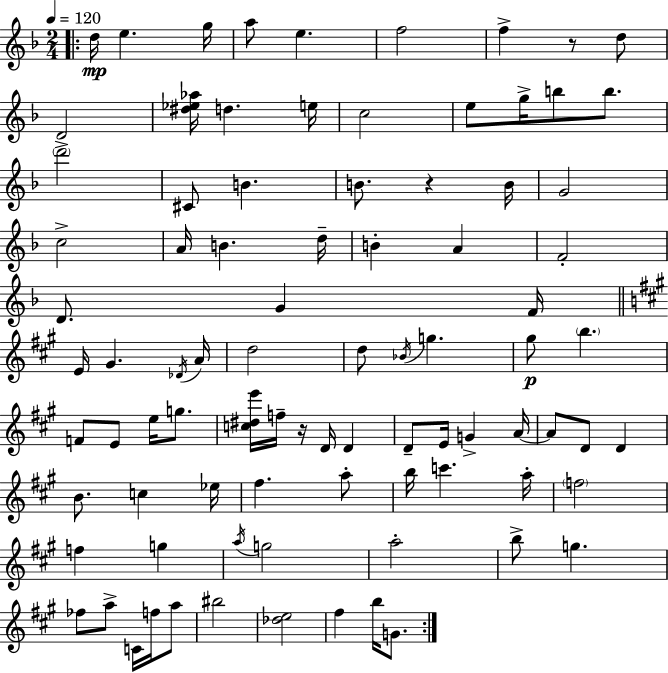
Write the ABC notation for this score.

X:1
T:
M:2/4
L:1/8
Q:1/4=120
K:Dm
|: !mp!d/2 e3 g/2 | a e3 | f4 | !accent!f2 z d |
!accent!D4 | [^d_e_a]/2 =d3 =e/2 | c4 | e !accent!g/2 =b =b3/2 |
d'4 | ^C =B3 | =B3/2 z2 =B/2 | G4 |
!accent!c4 | A/2 =B3 !tenuto!d/2 | .=B2 A2 | .F4 |
D3/2 G2 F/2 ||
K:A
E/2 G3 {/_D/2} A/2 | d4 | d {/_B/2} =g3 | !p!g b3 |
=F E e/2 =g3/2 | [=c^de']/2 !tenuto!=f/2 z/2 =D/2 =D2 | !tenuto!D E/2 !accent!=G2 A/2- | A D D2 |
B3/2 =c2 _e/2 | f3 .a | b/2 =c'3 .a/2 | =f4 |
=f2 =g2 | {/a/2} =g4 | .a4 | !accent!b =g3 |
_f !accent!a =C/2 =f/2 a | ^b4 | [_de]4 | f2 b/2 =G3/2 :|